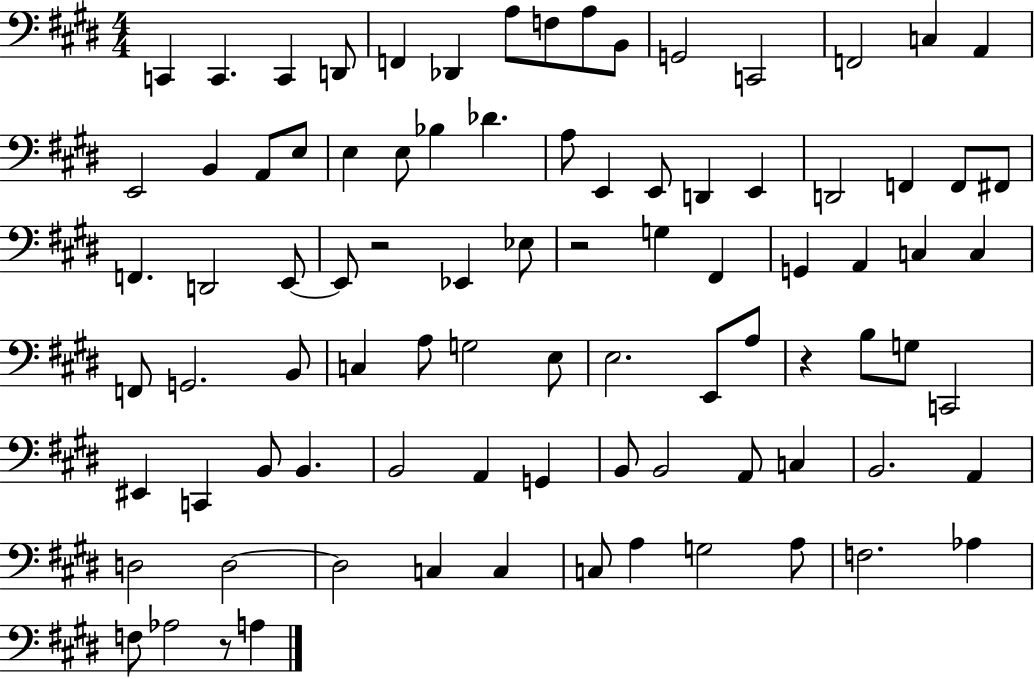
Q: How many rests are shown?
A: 4